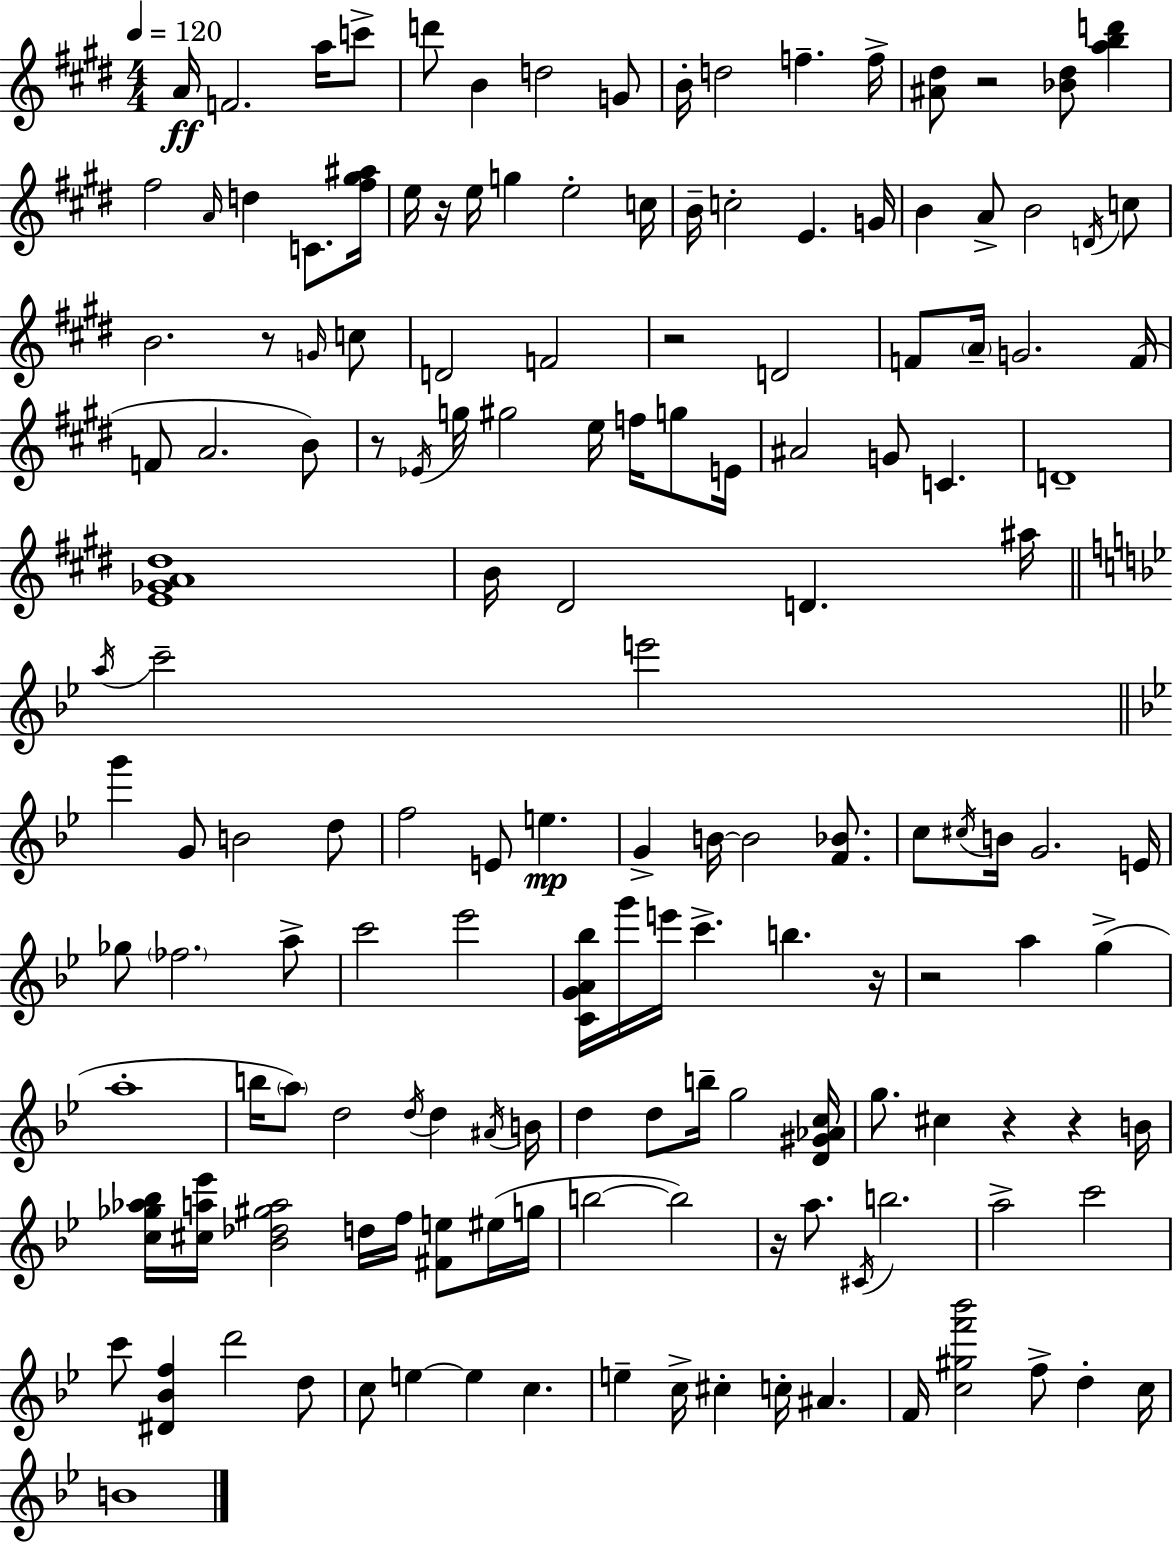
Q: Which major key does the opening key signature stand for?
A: E major